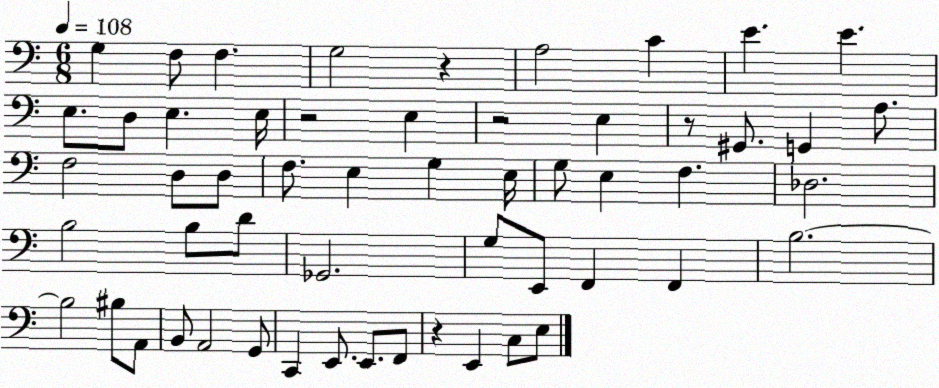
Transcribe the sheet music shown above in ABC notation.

X:1
T:
M:6/8
L:1/8
Q:1/4=108
K:C clef=bass
G,2 F, F,3 | G,4 z2 | A,4 C2 | E3 E3 |
E,3/2 D, E,3 E,/2 | z4 E,2 | z4 E,2 | z ^G,,3/2 =G,,2 A,3/2 |
F,4 D, D, | F,3/2 E,2 G,2 E,/2 | G, E,2 F,3 | _D,6 |
B,4 B, D | _G,,6 | G, E,, F,,2 F,,2 | B,6- |
B,4 ^B, A,, | B,, A,,4 G,, | C,,2 E,,3/2 E,,3/2 F,, | z2 E,,2 C, E, |]